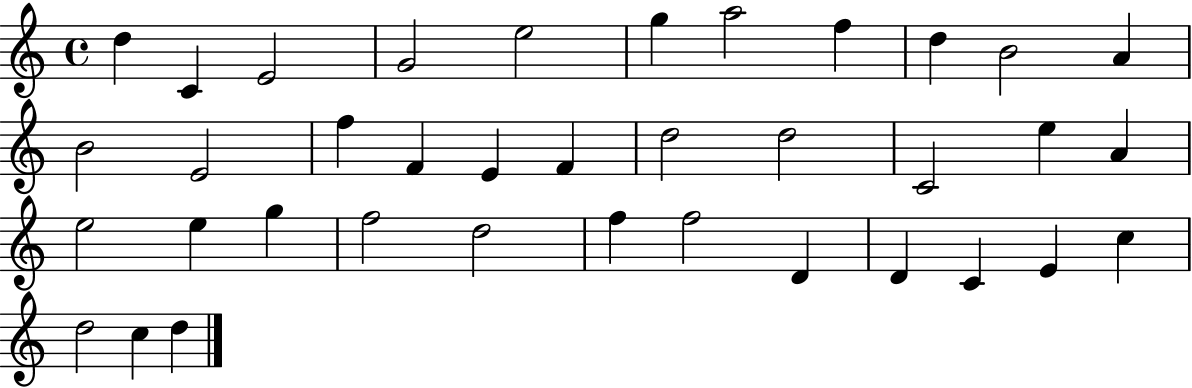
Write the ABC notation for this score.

X:1
T:
M:C
L:1/8
K:C
d2 C2 E4 | G4 e4 | g2 a4 f2 | d2 B4 A2 |
B4 E4 | f2 F2 E2 F2 | d4 d4 | C4 e2 A2 |
e4 e2 g2 | f4 d4 | f2 f4 D2 | D2 C2 E2 c2 |
d4 c2 d2 |]